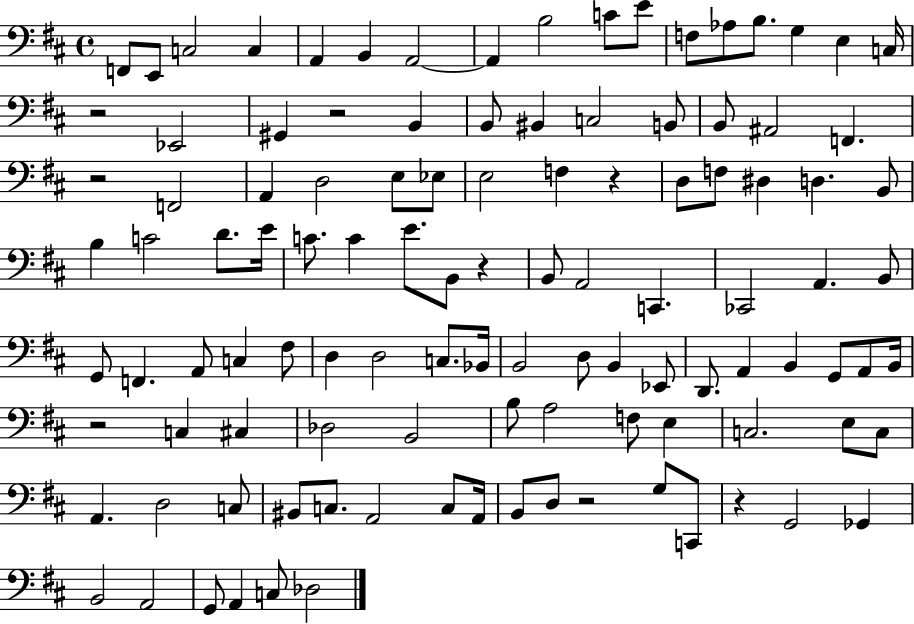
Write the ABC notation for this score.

X:1
T:
M:C
L:1/8
K:D clef=bass
=F,, E,, =C,4 =C,2 | A,,2 B,,2 A,,4- | A,,2 B,4 =C E | =F, _A, B,3/2 G,2 E,2 =C,/2 |
z4 _E,,4 | ^G,,2 z4 B,,2 | B,, ^B,,2 =C,4 =B,, | B,, ^A,,4 =F,,3 |
z4 =F,,4 | A,,2 D,4 E, _E, | E,4 =F,2 z2 | D, =F, ^D,2 =D,3 B,, |
B,2 =C4 D3/2 E/2 | =C3/2 =C2 E3/2 B,, z2 | B,, A,,4 =C,,3 | _C,,4 A,,3 B,, |
G,, =F,,3 A,, =C,2 ^F, | D,2 D,4 =C,3/2 _B,,/2 | B,,4 D, B,,2 _E,, | D,,3/2 A,,2 B,,2 G,, A,, B,,/2 |
z4 =C,2 ^C,2 | _D,4 B,,4 | B, A,4 =F, E,2 | =C,6 E, =C, |
A,,3 D,4 =C, | ^B,, =C,3/2 A,,4 =C, A,,/2 | B,, D, z4 G, =C,, | z2 G,,4 _G,,2 |
B,,4 A,,4 | G,, A,,2 =C, _D,4 |]